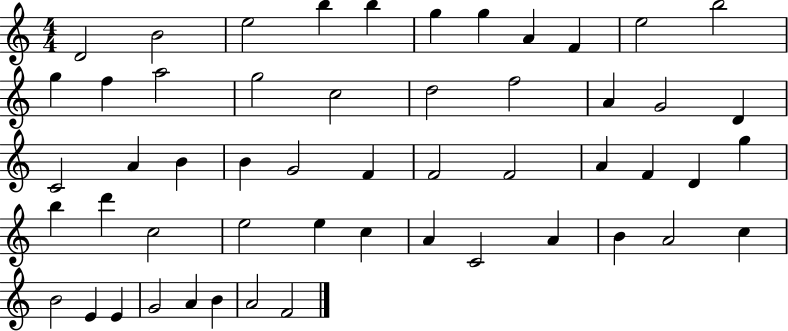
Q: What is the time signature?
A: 4/4